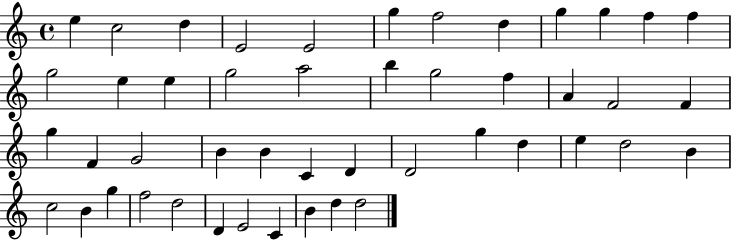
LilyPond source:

{
  \clef treble
  \time 4/4
  \defaultTimeSignature
  \key c \major
  e''4 c''2 d''4 | e'2 e'2 | g''4 f''2 d''4 | g''4 g''4 f''4 f''4 | \break g''2 e''4 e''4 | g''2 a''2 | b''4 g''2 f''4 | a'4 f'2 f'4 | \break g''4 f'4 g'2 | b'4 b'4 c'4 d'4 | d'2 g''4 d''4 | e''4 d''2 b'4 | \break c''2 b'4 g''4 | f''2 d''2 | d'4 e'2 c'4 | b'4 d''4 d''2 | \break \bar "|."
}